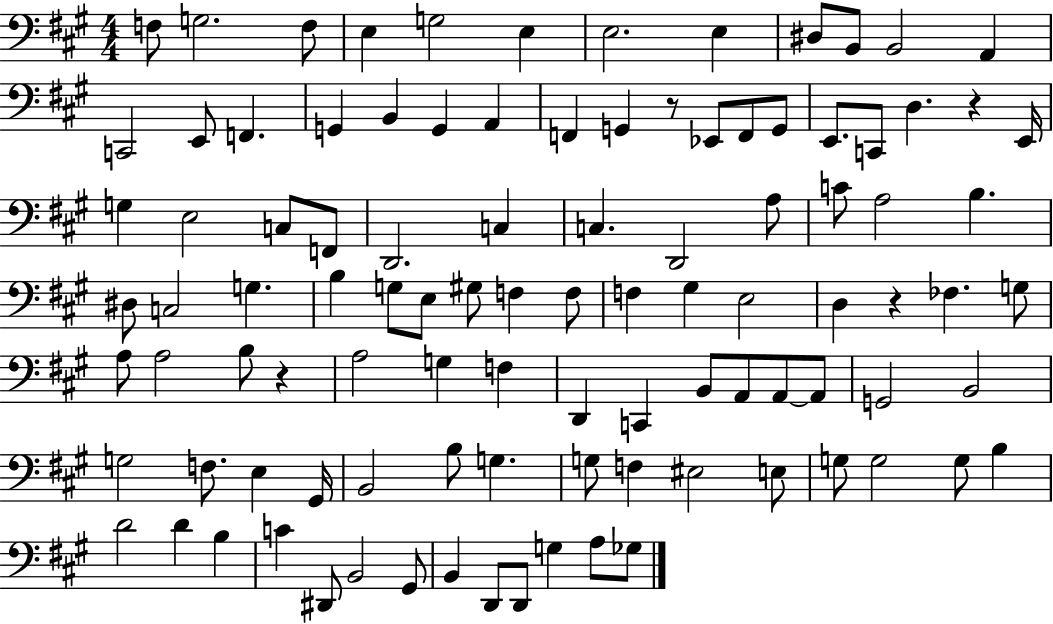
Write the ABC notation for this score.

X:1
T:
M:4/4
L:1/8
K:A clef=bass
=F, =G,6 =F, | E,2 =G,4 E,2 | E,6 E,2 | ^D, B,, B,,4 A,,2 |
=C,,4 E,, =F,,3 | =G,,2 B,,2 =G,,2 A,,2 | =F,,2 =G,,2 z _E,, =F,, =G,, | E,,3/2 =C,, D,3 z2 E,,/2 |
=G,2 E,4 =C, =F,, | D,,6 =C,2 | =C,3 D,,4 A, | =C A,4 B,3 |
^D, =C,4 =G,3 | B,2 =G, E, ^G, =F,2 =F, | =F,2 G,2 E,4 | D,2 z2 _F,3 =G, |
A, A,4 B, z2 | A,4 =G,2 =F,2 | D,,2 =C,,2 B,, A,, A,,- A,, | =G,,4 B,,4 |
=G,4 =F,3/2 E,2 ^G,,/2 | B,,4 B, =G,3 | =G, =F,2 ^E,4 =E, | =G, =G,4 =G, B,2 |
D4 D2 B,2 | =C2 ^D,, B,,4 G,, | B,,2 D,, D,, =G,2 A, _G, |]